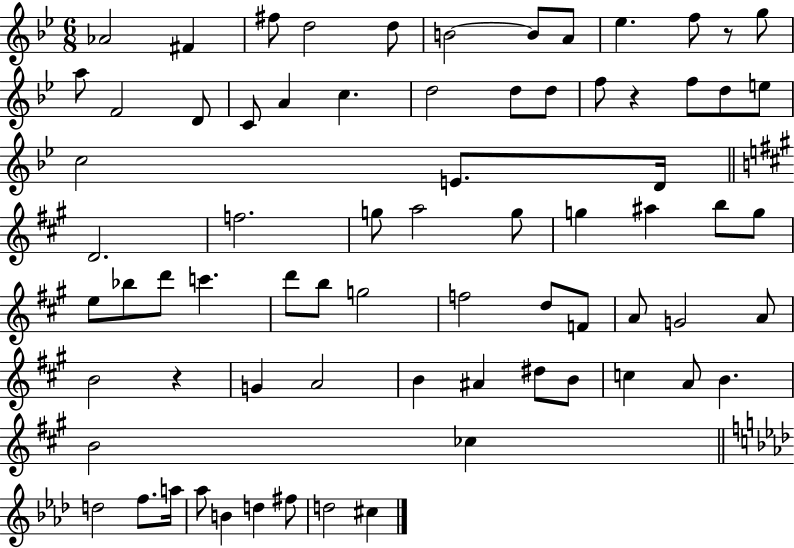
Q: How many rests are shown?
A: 3